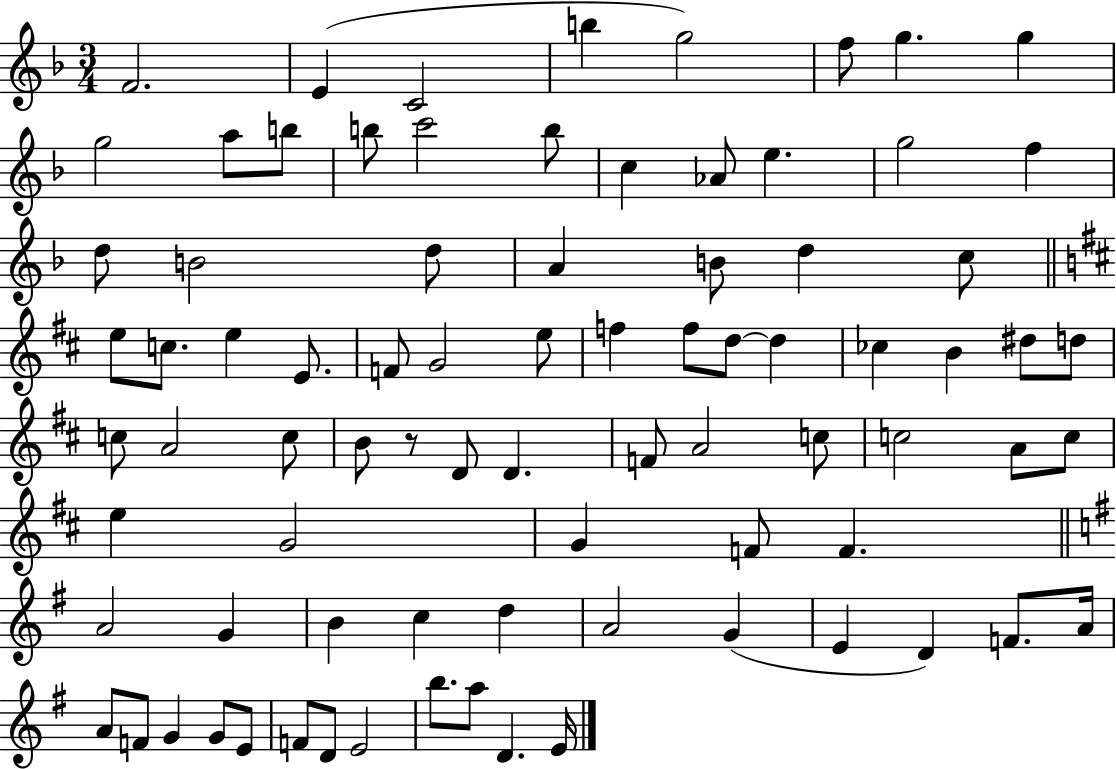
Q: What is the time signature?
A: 3/4